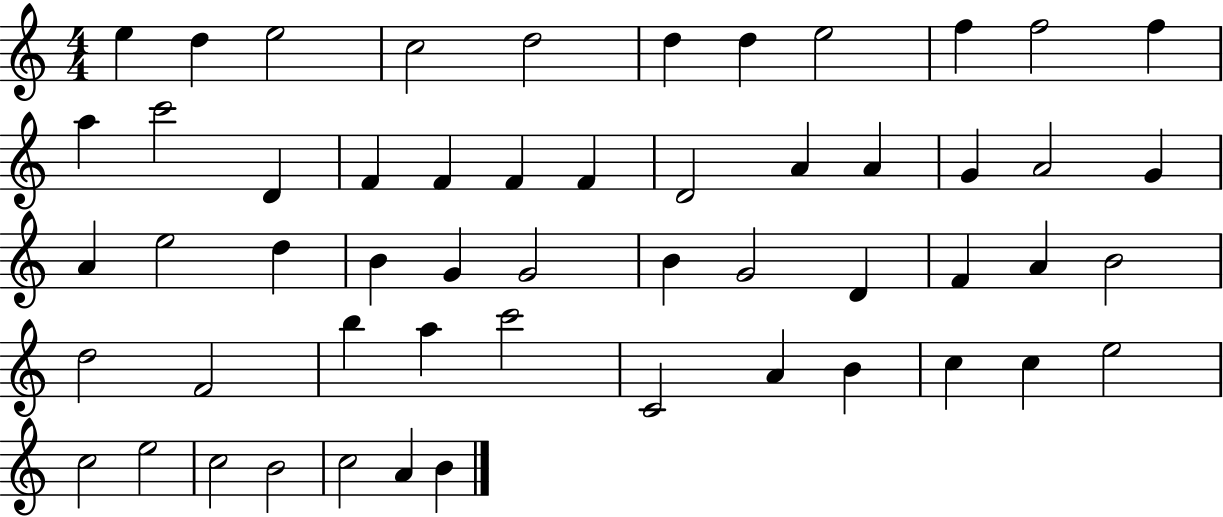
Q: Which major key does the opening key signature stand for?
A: C major